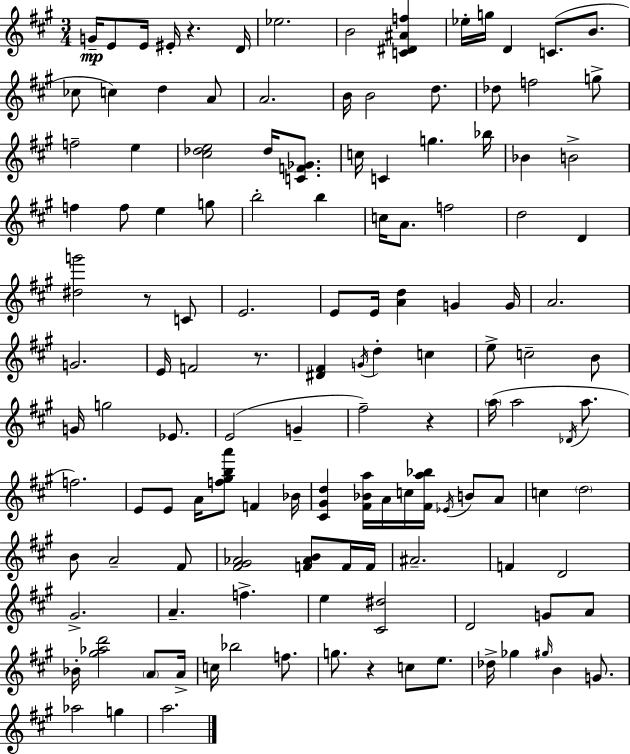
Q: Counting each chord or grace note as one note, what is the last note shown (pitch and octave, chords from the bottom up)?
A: A5